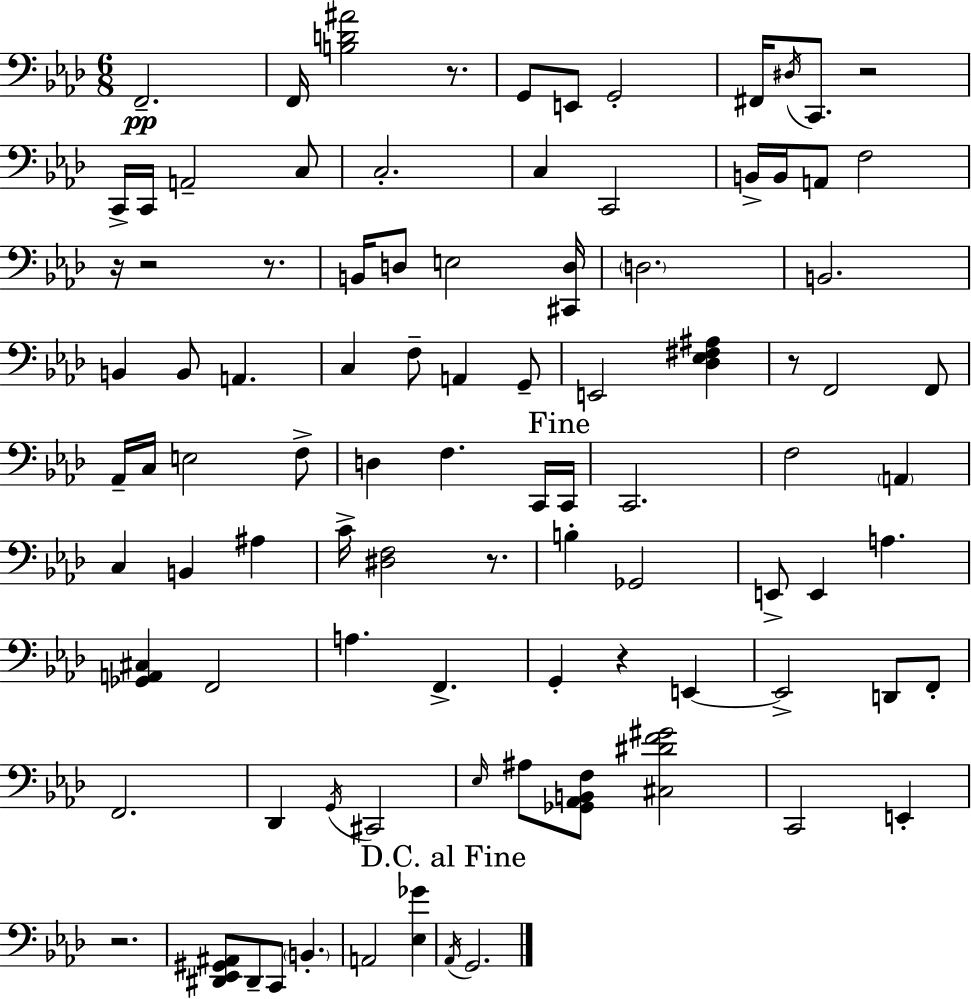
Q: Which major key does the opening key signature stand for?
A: Ab major